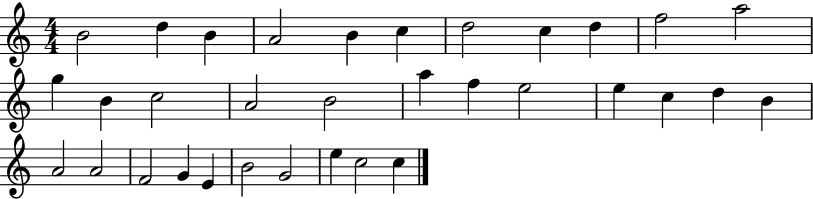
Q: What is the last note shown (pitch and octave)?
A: C5